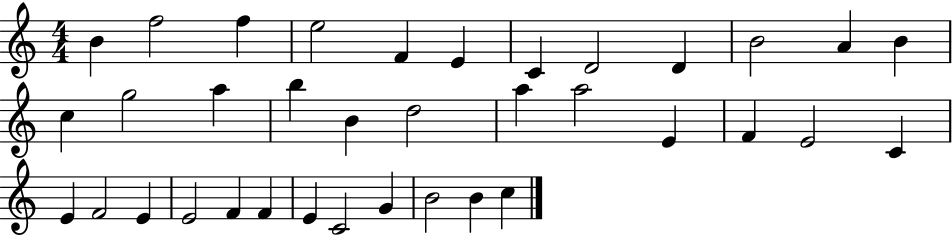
B4/q F5/h F5/q E5/h F4/q E4/q C4/q D4/h D4/q B4/h A4/q B4/q C5/q G5/h A5/q B5/q B4/q D5/h A5/q A5/h E4/q F4/q E4/h C4/q E4/q F4/h E4/q E4/h F4/q F4/q E4/q C4/h G4/q B4/h B4/q C5/q